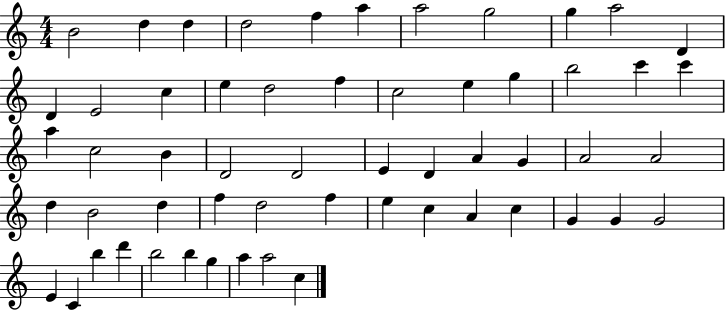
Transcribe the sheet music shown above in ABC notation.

X:1
T:
M:4/4
L:1/8
K:C
B4 d2 d2 | d4 f2 a2 | a4 g4 | g2 a4 D2 |
D2 E4 c2 | e2 d4 f2 | c4 e2 g2 | b4 c'2 c'2 |
a2 c4 B2 | D4 D4 | E2 D2 A2 G2 | A4 A4 |
d2 B4 d2 | f2 d4 f2 | e2 c2 A2 c2 | G2 G2 G4 |
E2 C2 b2 d'2 | b4 b2 g2 | a2 a4 c2 |]